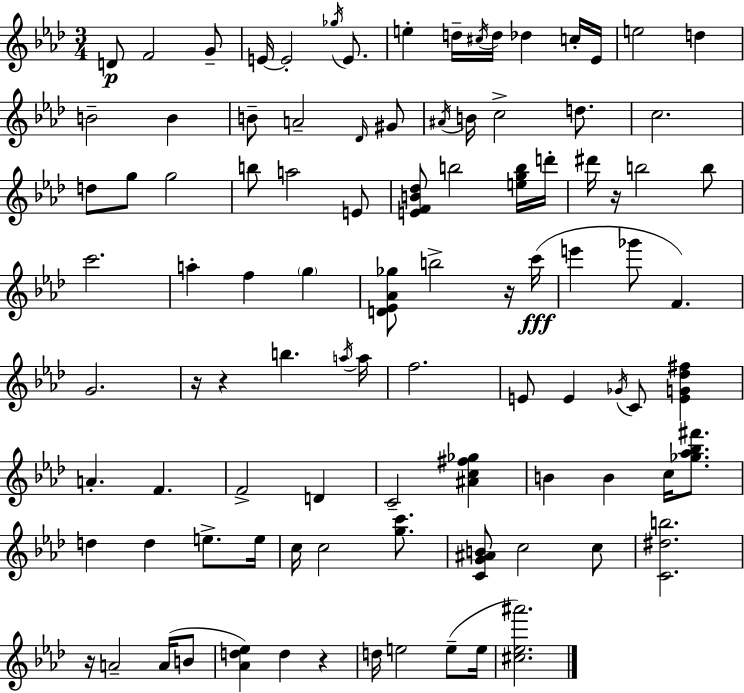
{
  \clef treble
  \numericTimeSignature
  \time 3/4
  \key f \minor
  d'8\p f'2 g'8-- | e'16~ e'2-. \acciaccatura { ges''16 } e'8. | e''4-. d''16-- \acciaccatura { cis''16 } d''16 des''4 c''16-. ees'16 | e''2 d''4 | \break b'2-- b'4 | b'8-- a'2-- \grace { des'16 } gis'8 | \acciaccatura { ais'16 } b'16 c''2-> d''8. | c''2. | \break d''8 g''8 g''2 | b''8 a''2 e'8 | <e' f' b' des''>8 b''2 <e'' g'' b''>16 d'''16-. | dis'''16 r16 b''2 b''8 | \break c'''2. | a''4-. f''4 \parenthesize g''4 | <d' ees' aes' ges''>8 b''2-> r16 c'''16(\fff | e'''4 ges'''8 f'4.) | \break g'2. | r16 r4 b''4. \acciaccatura { a''16 } a''16 | f''2. | e'8 e'4 \acciaccatura { ges'16 } c'8 <e' g' des'' fis''>4 | \break a'4.-. f'4. | f'2-> d'4 | c'2-- <ais' c'' fis'' ges''>4 | b'4 b'4 c''16 <ges'' aes'' bes'' fis'''>8. | \break d''4 d''4 e''8.-> e''16 | c''16 c''2 <g'' c'''>8. | <c' g' ais' b'>8 c''2 c''8 | <c' dis'' b''>2. | \break r16 a'2-- a'16( b'8 | <aes' d'' ees''>4) d''4 r4 | d''16 e''2 e''8--( e''16 | <cis'' ees'' ais'''>2.) | \break \bar "|."
}